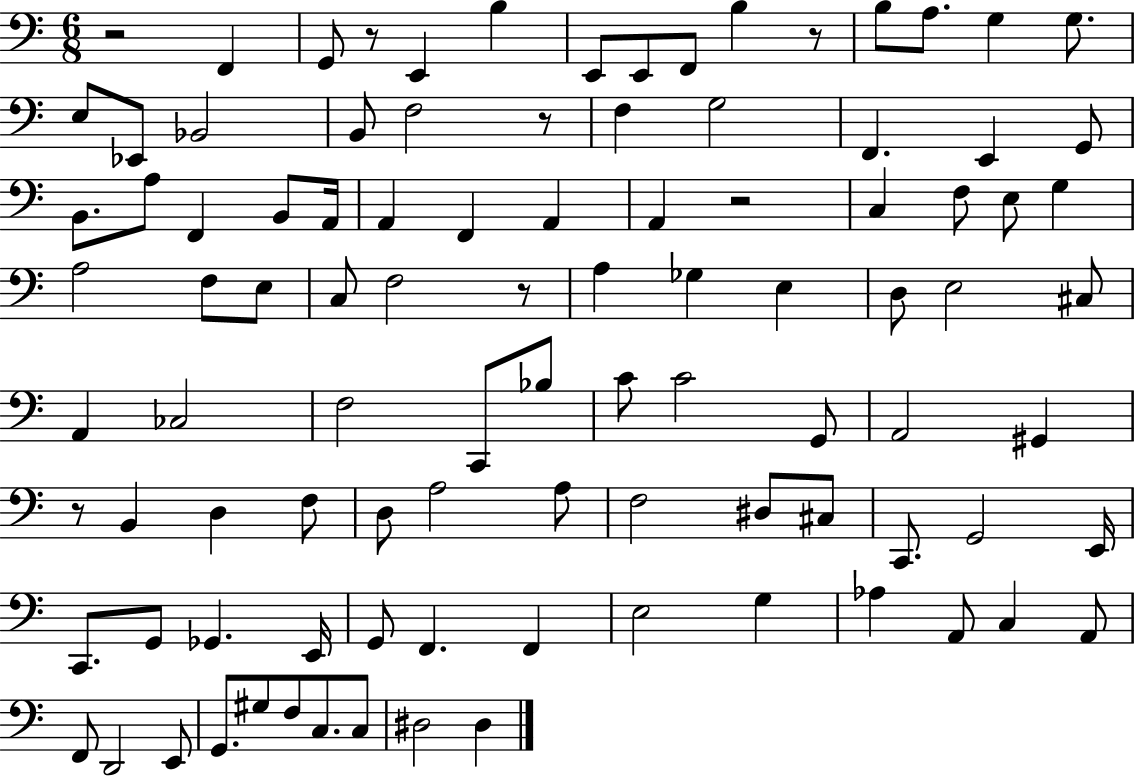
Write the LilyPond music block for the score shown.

{
  \clef bass
  \numericTimeSignature
  \time 6/8
  \key c \major
  r2 f,4 | g,8 r8 e,4 b4 | e,8 e,8 f,8 b4 r8 | b8 a8. g4 g8. | \break e8 ees,8 bes,2 | b,8 f2 r8 | f4 g2 | f,4. e,4 g,8 | \break b,8. a8 f,4 b,8 a,16 | a,4 f,4 a,4 | a,4 r2 | c4 f8 e8 g4 | \break a2 f8 e8 | c8 f2 r8 | a4 ges4 e4 | d8 e2 cis8 | \break a,4 ces2 | f2 c,8 bes8 | c'8 c'2 g,8 | a,2 gis,4 | \break r8 b,4 d4 f8 | d8 a2 a8 | f2 dis8 cis8 | c,8. g,2 e,16 | \break c,8. g,8 ges,4. e,16 | g,8 f,4. f,4 | e2 g4 | aes4 a,8 c4 a,8 | \break f,8 d,2 e,8 | g,8. gis8 f8 c8. c8 | dis2 dis4 | \bar "|."
}